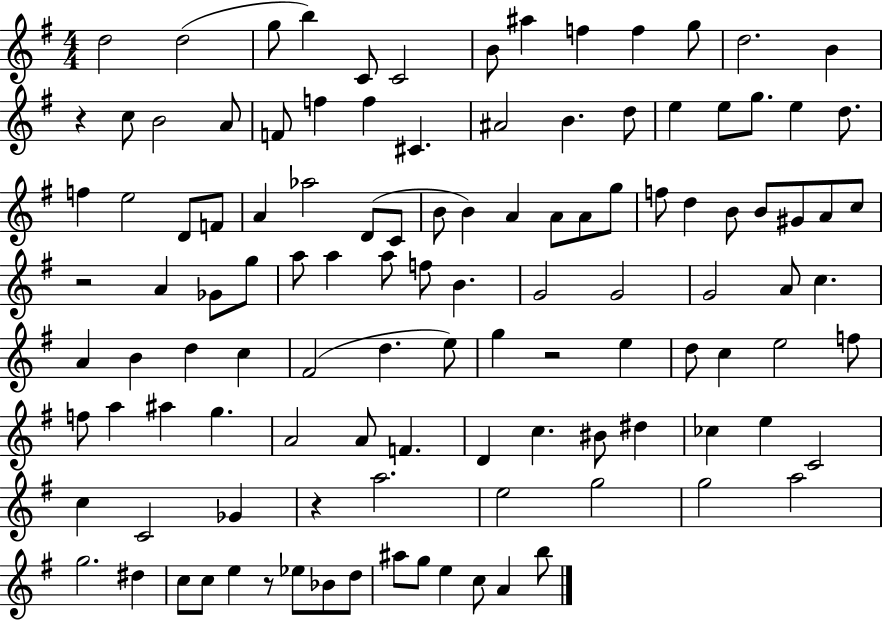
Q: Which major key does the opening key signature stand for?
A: G major